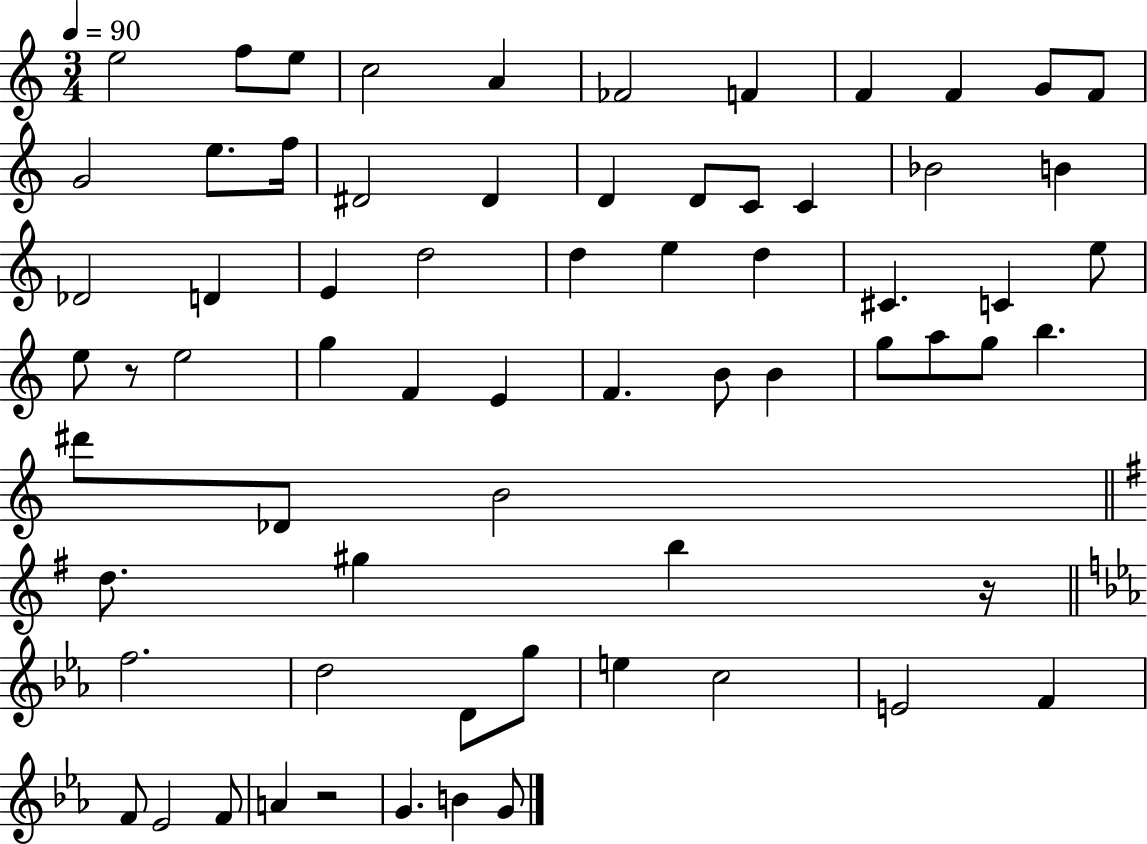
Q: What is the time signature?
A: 3/4